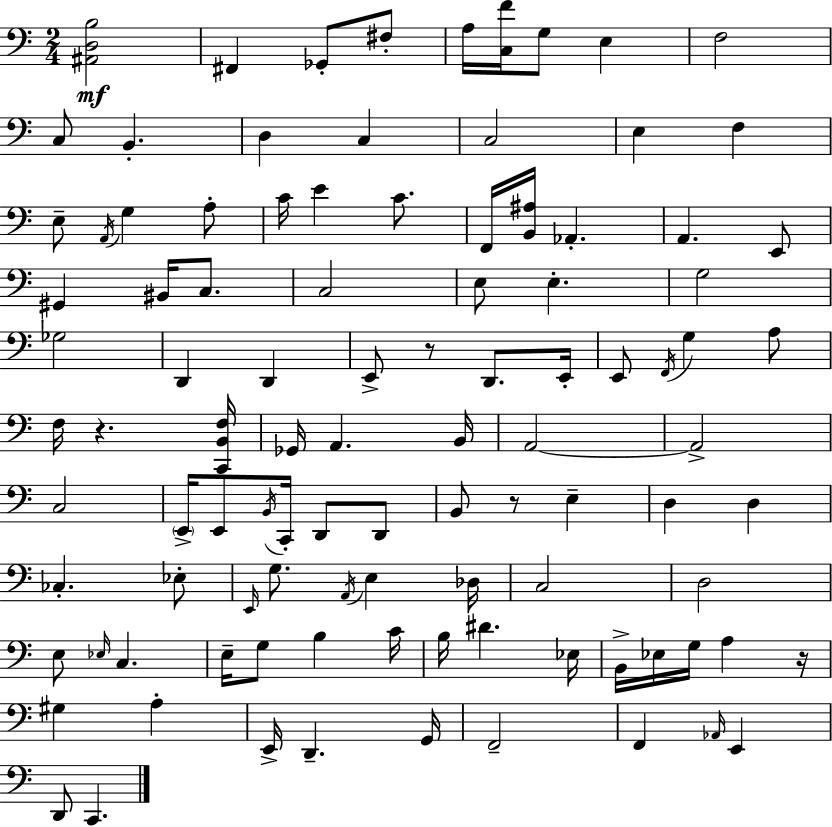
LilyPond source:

{
  \clef bass
  \numericTimeSignature
  \time 2/4
  \key c \major
  <ais, d b>2\mf | fis,4 ges,8-. fis8-. | a16 <c f'>16 g8 e4 | f2 | \break c8 b,4.-. | d4 c4 | c2 | e4 f4 | \break e8-- \acciaccatura { a,16 } g4 a8-. | c'16 e'4 c'8. | f,16 <b, ais>16 aes,4.-. | a,4. e,8 | \break gis,4 bis,16 c8. | c2 | e8 e4.-. | g2 | \break ges2 | d,4 d,4 | e,8-> r8 d,8. e,16-. | e,8 \acciaccatura { f,16 } g4 a8 | \break f16 r4. <c, b, f>16 | ges,16 a,4. b,16 | a,2~ | a,2-> | \break c2 | \parenthesize e,16-> e,8 \acciaccatura { b,16 } c,16-. d,8 d,8 | b,8 r8 e4-- | d4 d4 | \break ces4.-. ees8-. | \grace { e,16 } g8. \acciaccatura { a,16 } e4 des16 | c2 | d2 | \break e8 \grace { ees16 } c4. | e16-- g8 b4 c'16 | b16 dis'4. ees16 | b,16-> ees16 g16 a4 r16 | \break gis4 a4-. | e,16-> d,4.-- g,16 | f,2-- | f,4 \grace { aes,16 } e,4 | \break d,8 c,4. | \bar "|."
}